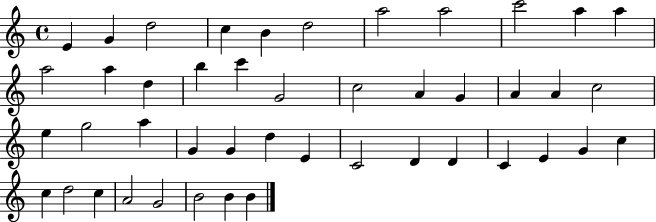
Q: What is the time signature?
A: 4/4